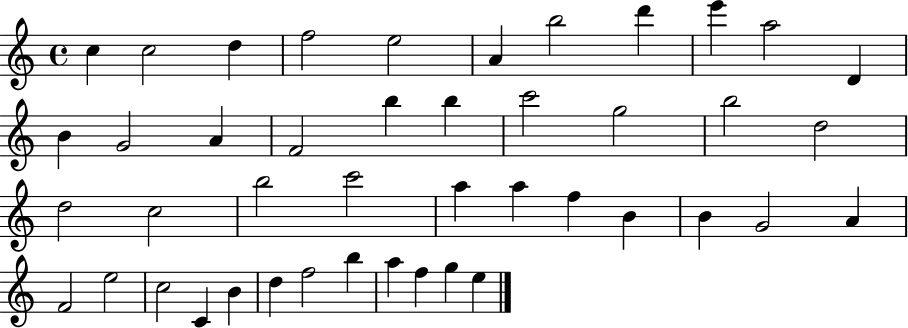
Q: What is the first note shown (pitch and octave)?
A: C5